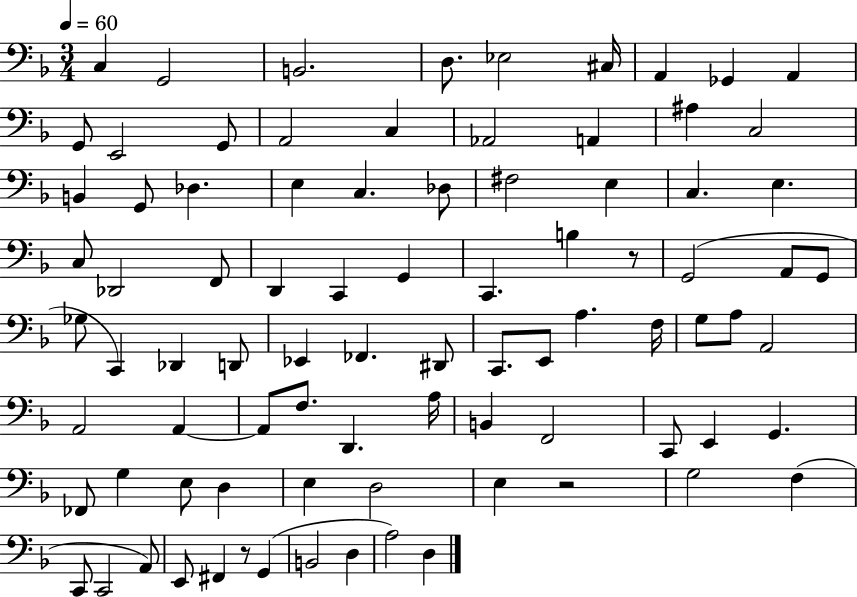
C3/q G2/h B2/h. D3/e. Eb3/h C#3/s A2/q Gb2/q A2/q G2/e E2/h G2/e A2/h C3/q Ab2/h A2/q A#3/q C3/h B2/q G2/e Db3/q. E3/q C3/q. Db3/e F#3/h E3/q C3/q. E3/q. C3/e Db2/h F2/e D2/q C2/q G2/q C2/q. B3/q R/e G2/h A2/e G2/e Gb3/e C2/q Db2/q D2/e Eb2/q Fb2/q. D#2/e C2/e. E2/e A3/q. F3/s G3/e A3/e A2/h A2/h A2/q A2/e F3/e. D2/q. A3/s B2/q F2/h C2/e E2/q G2/q. Fb2/e G3/q E3/e D3/q E3/q D3/h E3/q R/h G3/h F3/q C2/e C2/h A2/e E2/e F#2/q R/e G2/q B2/h D3/q A3/h D3/q